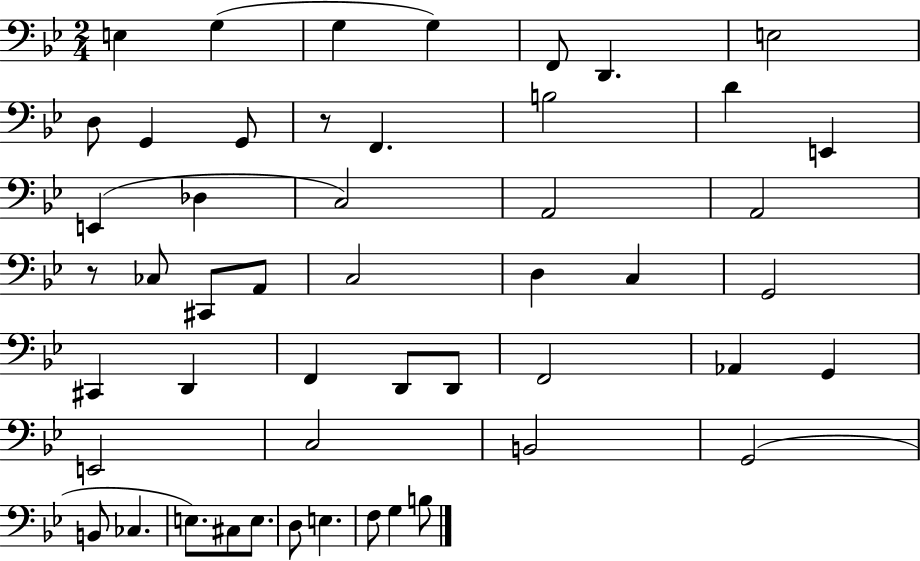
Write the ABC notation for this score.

X:1
T:
M:2/4
L:1/8
K:Bb clef=bass
=E,2 (G,2 | G,2 G,2) | F,, D,,3 | =E,4 |
D, G,,2 G,, | z F,,3 | =B,4 | D2 =E,,2 |
(=E,,2 _D,2 | C,4) | A,,4 | A,,4 |
z _C, ^C,, A,, | C,4 | D,2 C,2 | G,,4 |
^C,,2 D,,2 | F,,2 D,, D,, | F,,4 | _A,,2 G,,2 |
=E,,4 | C,4 | =B,,4 | (G,,4 |
=B,, _C,3 | =E,3/2) ^C, =E,3/2 | D, =E,3 | F, G,2 =B, |]